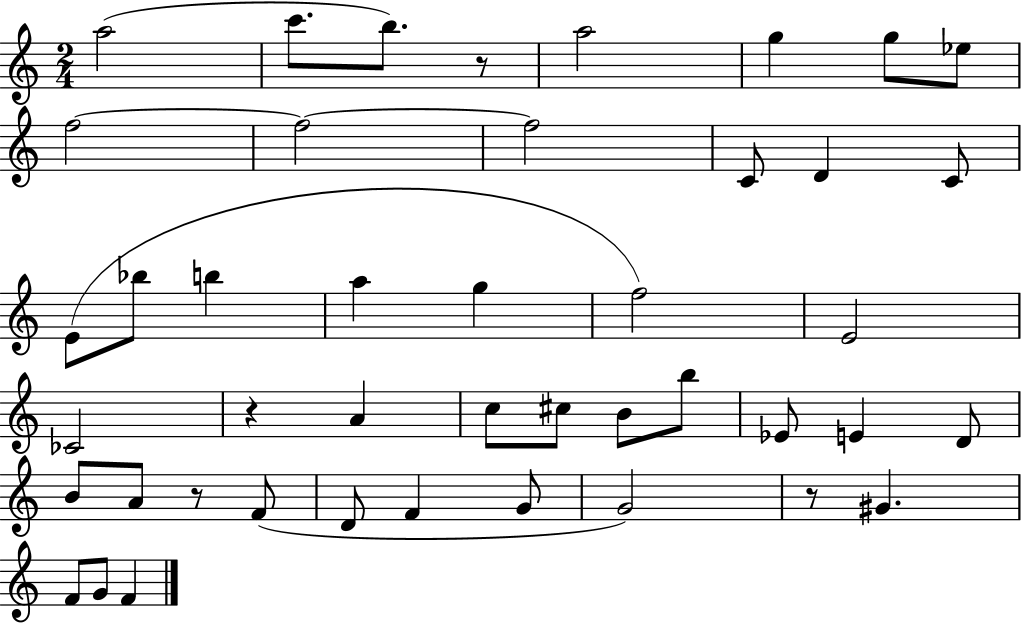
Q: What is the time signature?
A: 2/4